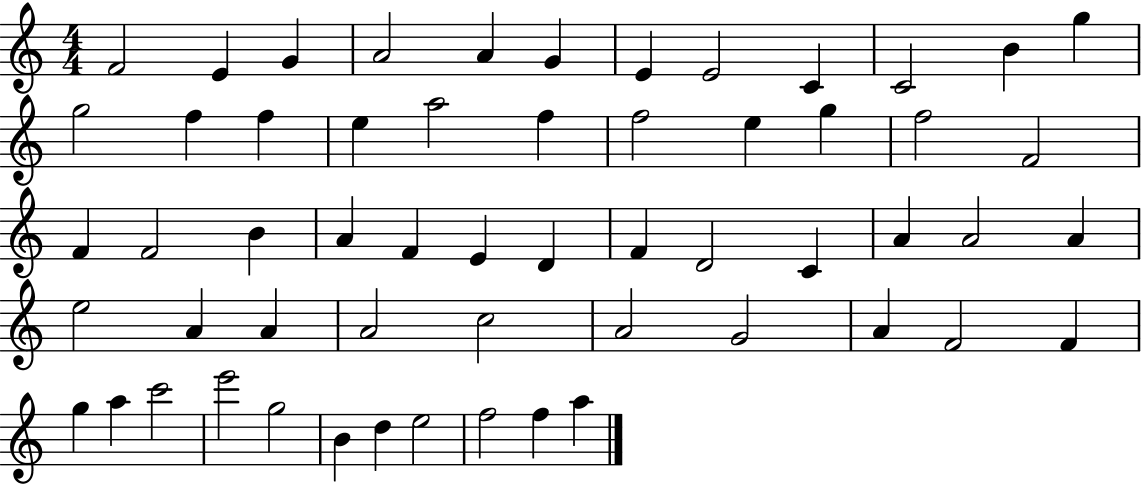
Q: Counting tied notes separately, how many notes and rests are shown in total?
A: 57